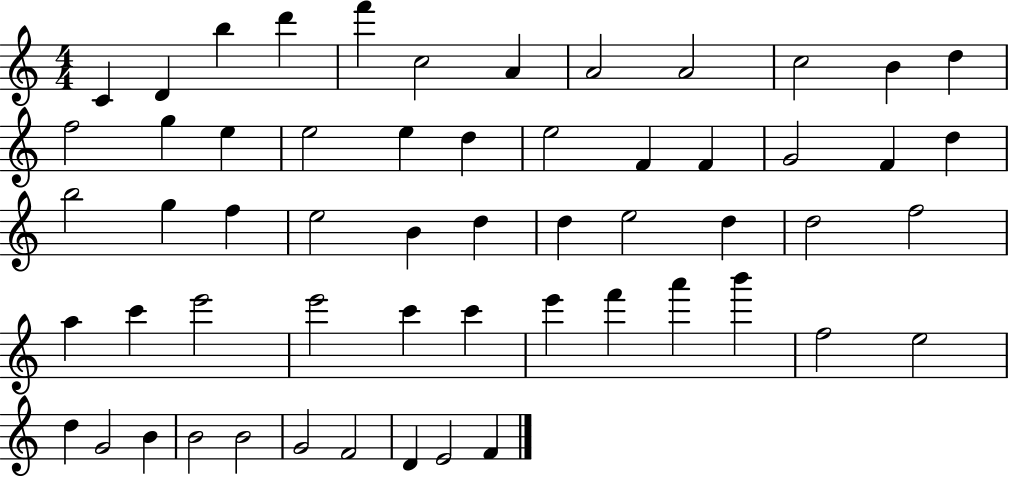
{
  \clef treble
  \numericTimeSignature
  \time 4/4
  \key c \major
  c'4 d'4 b''4 d'''4 | f'''4 c''2 a'4 | a'2 a'2 | c''2 b'4 d''4 | \break f''2 g''4 e''4 | e''2 e''4 d''4 | e''2 f'4 f'4 | g'2 f'4 d''4 | \break b''2 g''4 f''4 | e''2 b'4 d''4 | d''4 e''2 d''4 | d''2 f''2 | \break a''4 c'''4 e'''2 | e'''2 c'''4 c'''4 | e'''4 f'''4 a'''4 b'''4 | f''2 e''2 | \break d''4 g'2 b'4 | b'2 b'2 | g'2 f'2 | d'4 e'2 f'4 | \break \bar "|."
}